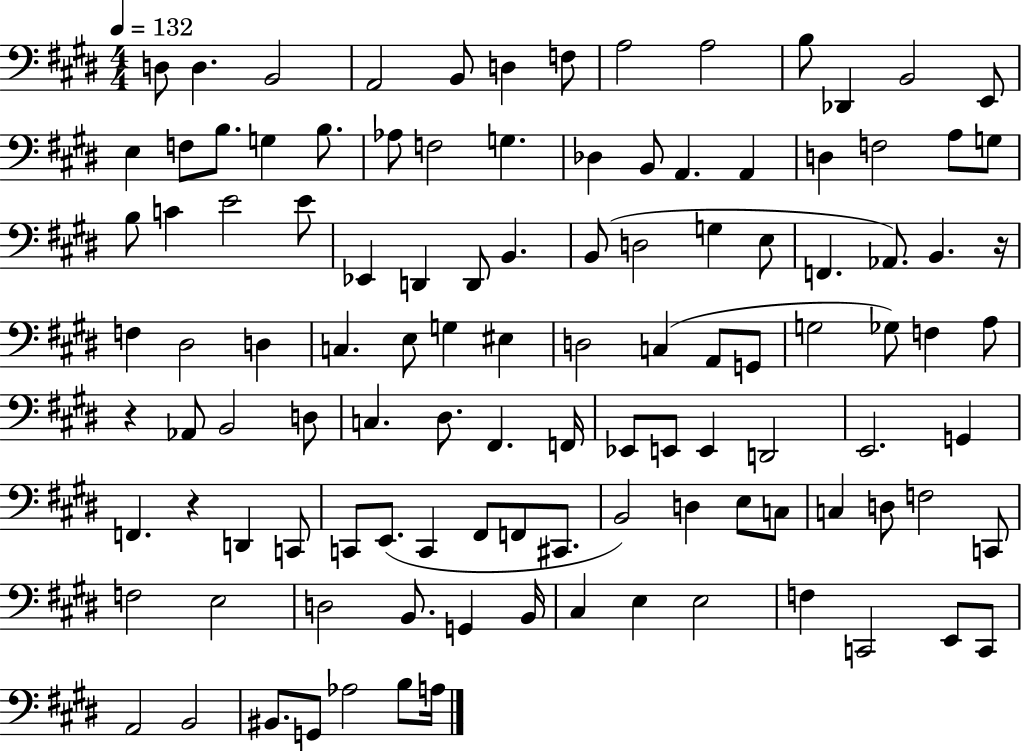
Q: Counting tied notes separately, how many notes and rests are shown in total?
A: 112